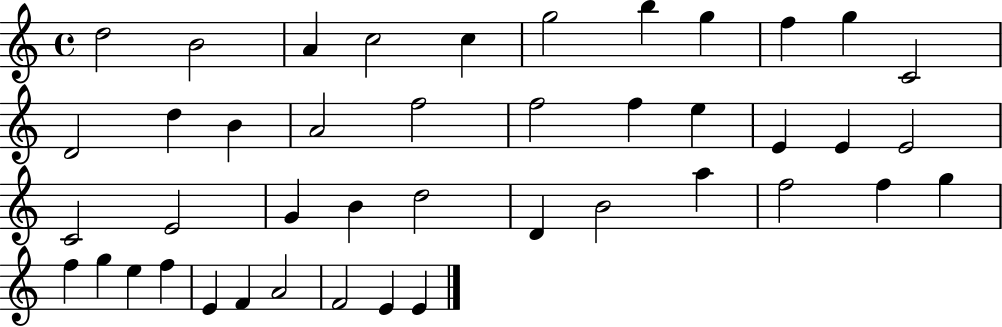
{
  \clef treble
  \time 4/4
  \defaultTimeSignature
  \key c \major
  d''2 b'2 | a'4 c''2 c''4 | g''2 b''4 g''4 | f''4 g''4 c'2 | \break d'2 d''4 b'4 | a'2 f''2 | f''2 f''4 e''4 | e'4 e'4 e'2 | \break c'2 e'2 | g'4 b'4 d''2 | d'4 b'2 a''4 | f''2 f''4 g''4 | \break f''4 g''4 e''4 f''4 | e'4 f'4 a'2 | f'2 e'4 e'4 | \bar "|."
}